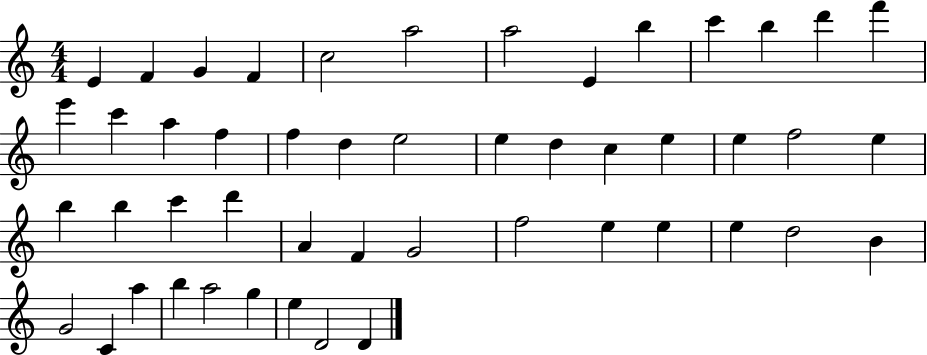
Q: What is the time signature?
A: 4/4